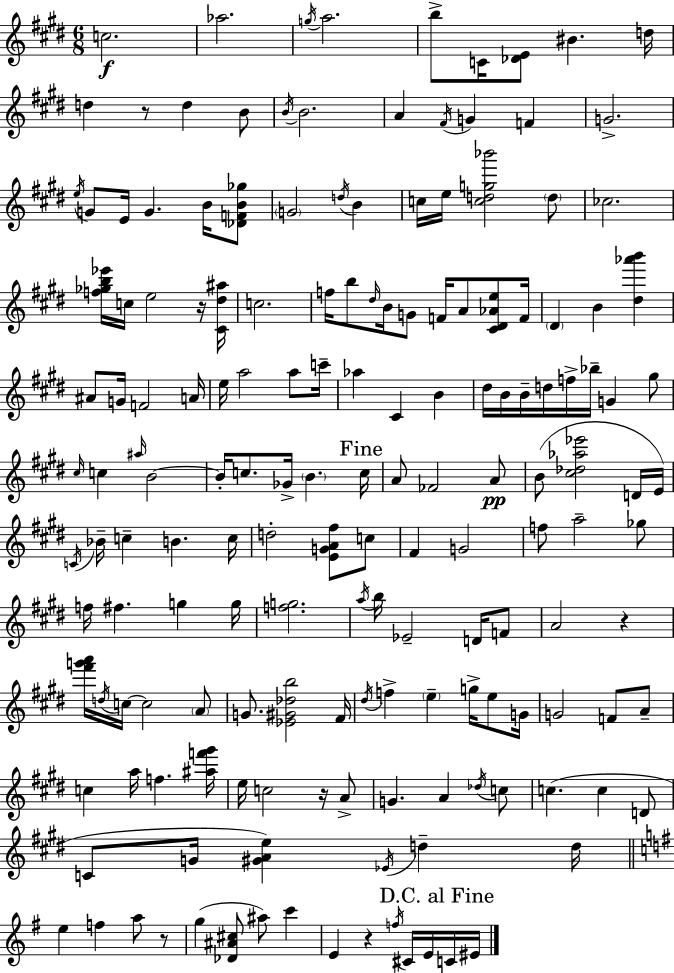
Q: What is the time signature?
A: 6/8